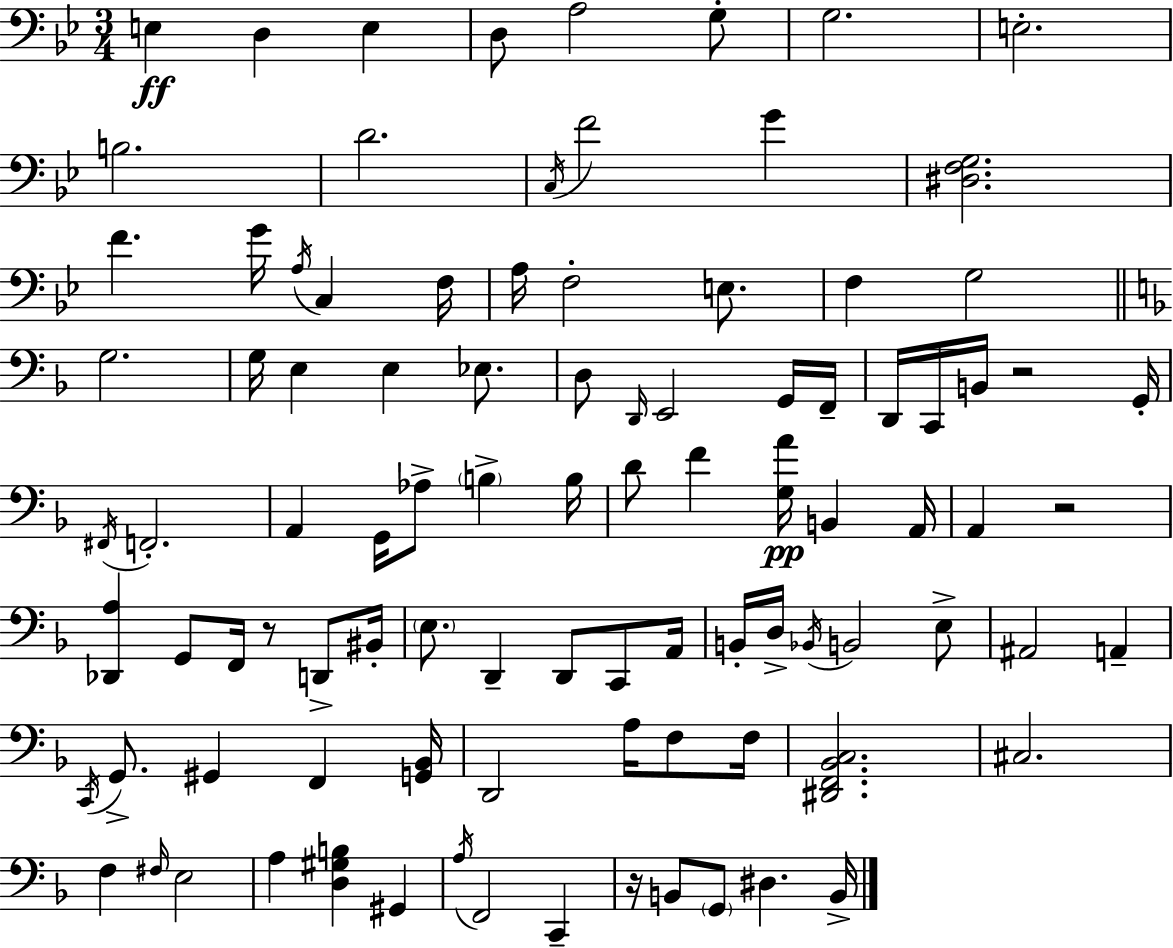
{
  \clef bass
  \numericTimeSignature
  \time 3/4
  \key bes \major
  e4\ff d4 e4 | d8 a2 g8-. | g2. | e2.-. | \break b2. | d'2. | \acciaccatura { c16 } f'2 g'4 | <dis f g>2. | \break f'4. g'16 \acciaccatura { a16 } c4 f16 | a16 f2-. e8. | f4 g2 | \bar "||" \break \key d \minor g2. | g16 e4 e4 ees8. | d8 \grace { d,16 } e,2 g,16 f,16-- | d,16 c,16 b,16 r2 g,16-. | \break \acciaccatura { fis,16 } f,2.-. | a,4 g,16 aes8-> \parenthesize b4-> b16 | d'8 f'4 <g a'>16\pp b,4 a,16 | a,4 r2 | \break <des, a>4 g,8 f,16 r8 d,8-> bis,16-. | \parenthesize e8. d,4-- d,8 c,8 a,16 | b,16-. d16-> \acciaccatura { bes,16 } b,2 e8-> | ais,2 a,4-- | \break \acciaccatura { c,16 } g,8.-> gis,4 f,4 <g, bes,>16 | d,2 a16 f8 f16 | <dis, f, bes, c>2. | cis2. | \break f4 \grace { fis16 } e2 | a4 <d gis b>4 gis,4 | \acciaccatura { a16 } f,2 c,4-- | r16 b,8 \parenthesize g,8 dis4. b,16-> | \break \bar "|."
}